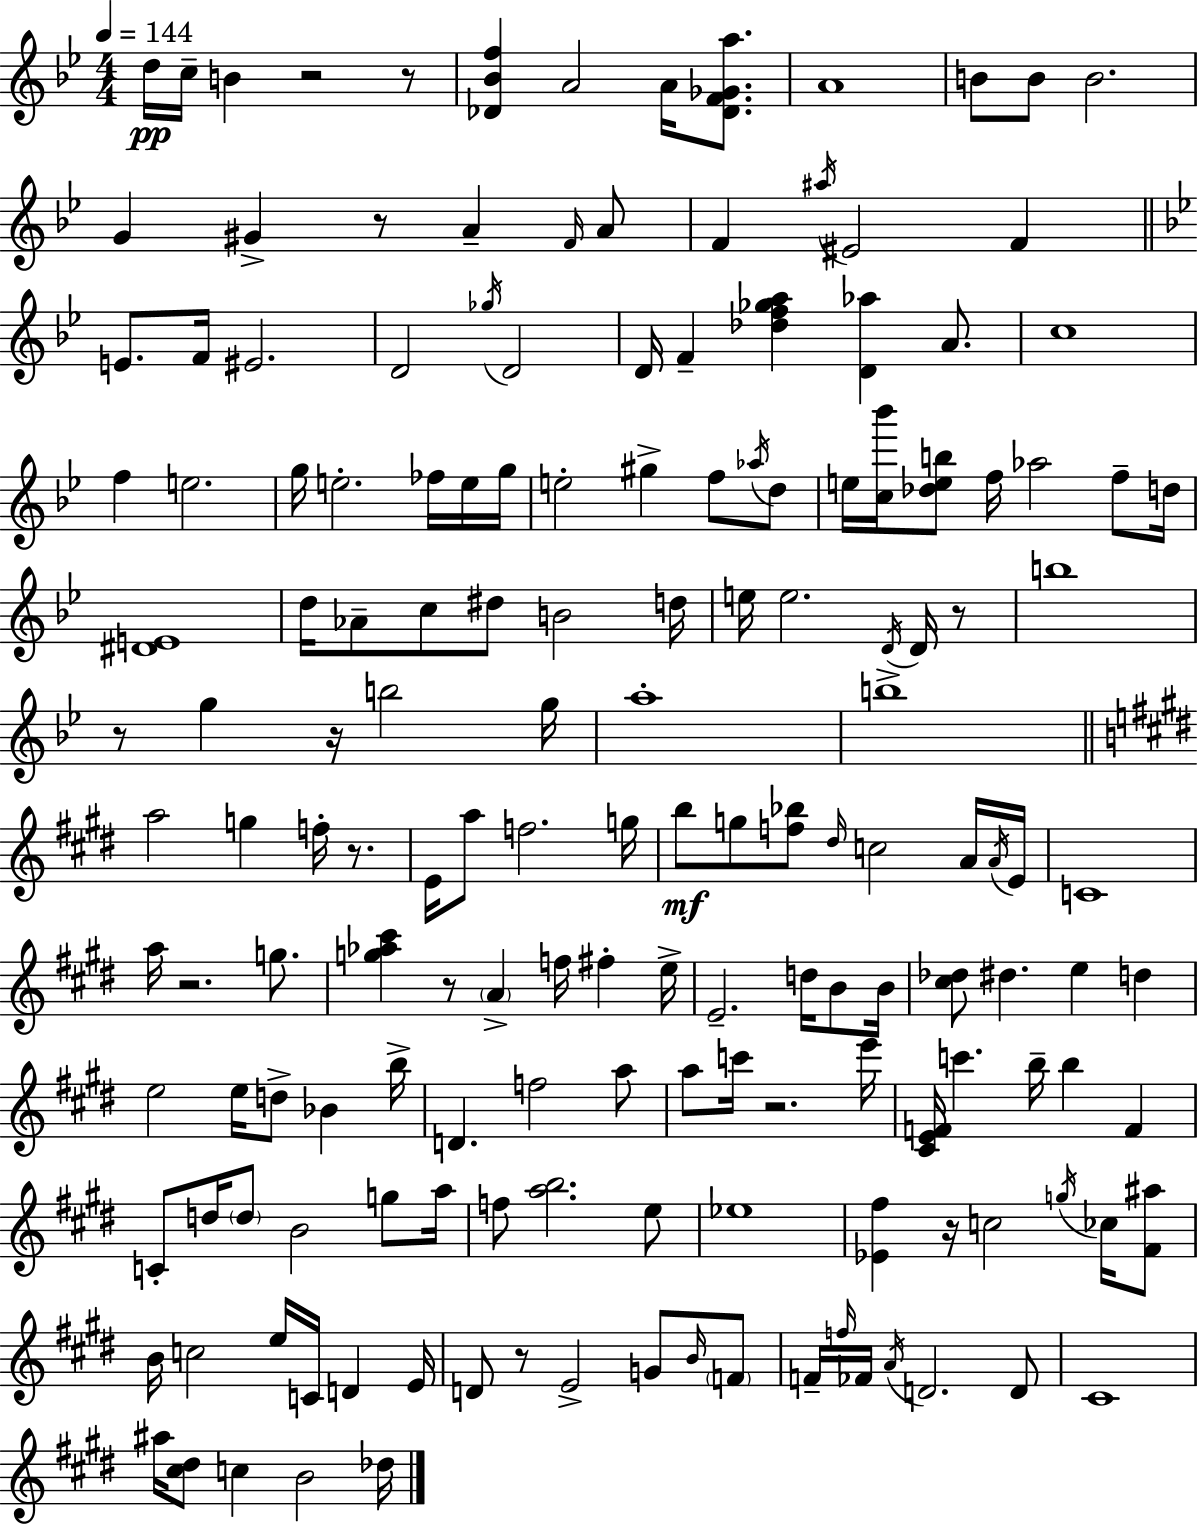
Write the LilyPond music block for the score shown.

{
  \clef treble
  \numericTimeSignature
  \time 4/4
  \key bes \major
  \tempo 4 = 144
  d''16\pp c''16-- b'4 r2 r8 | <des' bes' f''>4 a'2 a'16 <des' f' ges' a''>8. | a'1 | b'8 b'8 b'2. | \break g'4 gis'4-> r8 a'4-- \grace { f'16 } a'8 | f'4 \acciaccatura { ais''16 } eis'2 f'4 | \bar "||" \break \key g \minor e'8. f'16 eis'2. | d'2 \acciaccatura { ges''16 } d'2 | d'16 f'4-- <des'' f'' ges'' a''>4 <d' aes''>4 a'8. | c''1 | \break f''4 e''2. | g''16 e''2.-. fes''16 e''16 g''16 | e''2-. gis''4-> f''8 \acciaccatura { aes''16 } d''8 | e''16 <c'' bes'''>16 <des'' e'' b''>8 f''16 aes''2 f''8-- d''16 | \break <dis' e'>1 | d''16 aes'8-- c''8 dis''8 b'2 d''16 | e''16 e''2. \acciaccatura { d'16 } d'16 r8 | b''1 | \break r8 g''4 r16 b''2 g''16 | a''1-. | b''1-> | \bar "||" \break \key e \major a''2 g''4 f''16-. r8. | e'16 a''8 f''2. g''16 | b''8\mf g''8 <f'' bes''>8 \grace { dis''16 } c''2 a'16 \acciaccatura { a'16 } e'16 | c'1 | \break a''16 r2. g''8. | <g'' aes'' cis'''>4 r8 \parenthesize a'4-> f''16 fis''4-. e''16-> | e'2.-- d''16 b'8 b'16 | <cis'' des''>8 dis''4. e''4 d''4 | \break e''2 e''16 d''8-> bes'4 b''16-> | d'4. f''2 a''8 | a''8 c'''16 r2. e'''16 | <cis' e' f'>16 c'''4. b''16-- b''4 f'4 | \break c'8-. d''16 \parenthesize d''8 b'2 g''8 a''16 | f''8 <a'' b''>2. e''8 | ees''1 | <ees' fis''>4 r16 c''2 \acciaccatura { g''16 } ces''16 <fis' ais''>8 | \break b'16 c''2 e''16 c'16 d'4 e'16 | d'8 r8 e'2-> g'8 \grace { b'16 } \parenthesize f'8 | f'16-- \grace { f''16 } fes'16 \acciaccatura { a'16 } d'2. d'8 | cis'1 | \break ais''16 <cis'' dis''>8 c''4 b'2 des''16 | \bar "|."
}